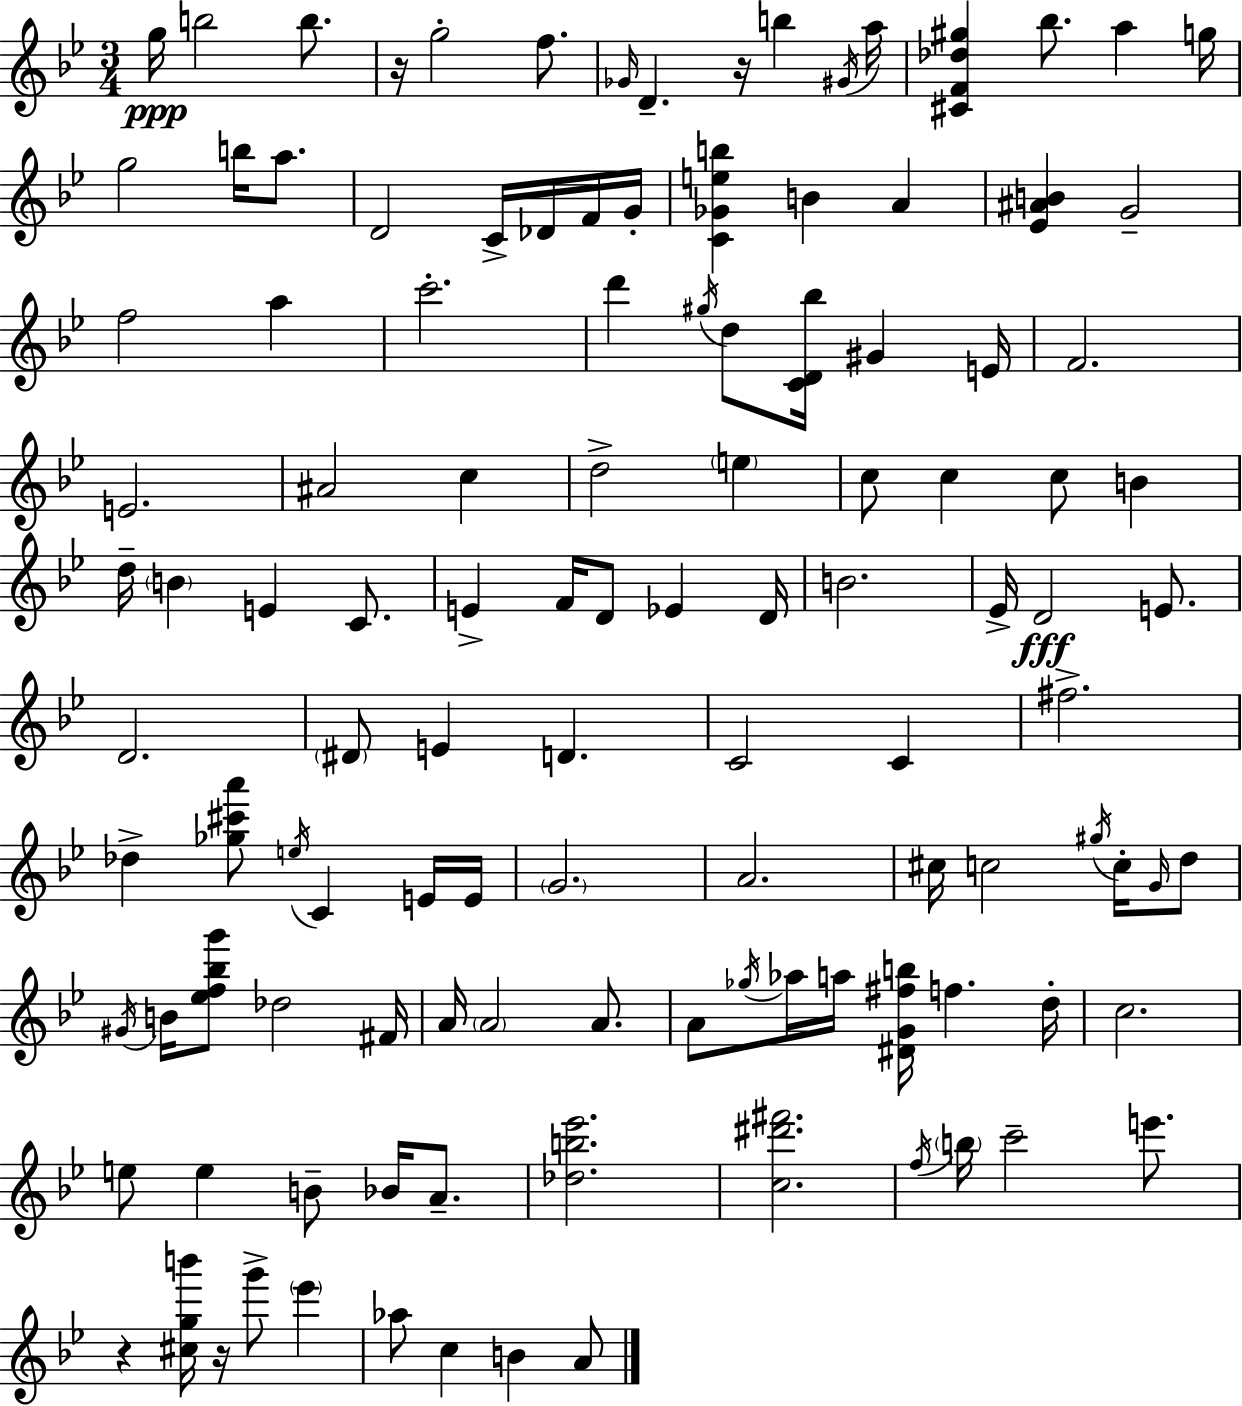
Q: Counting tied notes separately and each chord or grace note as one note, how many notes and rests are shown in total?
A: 118